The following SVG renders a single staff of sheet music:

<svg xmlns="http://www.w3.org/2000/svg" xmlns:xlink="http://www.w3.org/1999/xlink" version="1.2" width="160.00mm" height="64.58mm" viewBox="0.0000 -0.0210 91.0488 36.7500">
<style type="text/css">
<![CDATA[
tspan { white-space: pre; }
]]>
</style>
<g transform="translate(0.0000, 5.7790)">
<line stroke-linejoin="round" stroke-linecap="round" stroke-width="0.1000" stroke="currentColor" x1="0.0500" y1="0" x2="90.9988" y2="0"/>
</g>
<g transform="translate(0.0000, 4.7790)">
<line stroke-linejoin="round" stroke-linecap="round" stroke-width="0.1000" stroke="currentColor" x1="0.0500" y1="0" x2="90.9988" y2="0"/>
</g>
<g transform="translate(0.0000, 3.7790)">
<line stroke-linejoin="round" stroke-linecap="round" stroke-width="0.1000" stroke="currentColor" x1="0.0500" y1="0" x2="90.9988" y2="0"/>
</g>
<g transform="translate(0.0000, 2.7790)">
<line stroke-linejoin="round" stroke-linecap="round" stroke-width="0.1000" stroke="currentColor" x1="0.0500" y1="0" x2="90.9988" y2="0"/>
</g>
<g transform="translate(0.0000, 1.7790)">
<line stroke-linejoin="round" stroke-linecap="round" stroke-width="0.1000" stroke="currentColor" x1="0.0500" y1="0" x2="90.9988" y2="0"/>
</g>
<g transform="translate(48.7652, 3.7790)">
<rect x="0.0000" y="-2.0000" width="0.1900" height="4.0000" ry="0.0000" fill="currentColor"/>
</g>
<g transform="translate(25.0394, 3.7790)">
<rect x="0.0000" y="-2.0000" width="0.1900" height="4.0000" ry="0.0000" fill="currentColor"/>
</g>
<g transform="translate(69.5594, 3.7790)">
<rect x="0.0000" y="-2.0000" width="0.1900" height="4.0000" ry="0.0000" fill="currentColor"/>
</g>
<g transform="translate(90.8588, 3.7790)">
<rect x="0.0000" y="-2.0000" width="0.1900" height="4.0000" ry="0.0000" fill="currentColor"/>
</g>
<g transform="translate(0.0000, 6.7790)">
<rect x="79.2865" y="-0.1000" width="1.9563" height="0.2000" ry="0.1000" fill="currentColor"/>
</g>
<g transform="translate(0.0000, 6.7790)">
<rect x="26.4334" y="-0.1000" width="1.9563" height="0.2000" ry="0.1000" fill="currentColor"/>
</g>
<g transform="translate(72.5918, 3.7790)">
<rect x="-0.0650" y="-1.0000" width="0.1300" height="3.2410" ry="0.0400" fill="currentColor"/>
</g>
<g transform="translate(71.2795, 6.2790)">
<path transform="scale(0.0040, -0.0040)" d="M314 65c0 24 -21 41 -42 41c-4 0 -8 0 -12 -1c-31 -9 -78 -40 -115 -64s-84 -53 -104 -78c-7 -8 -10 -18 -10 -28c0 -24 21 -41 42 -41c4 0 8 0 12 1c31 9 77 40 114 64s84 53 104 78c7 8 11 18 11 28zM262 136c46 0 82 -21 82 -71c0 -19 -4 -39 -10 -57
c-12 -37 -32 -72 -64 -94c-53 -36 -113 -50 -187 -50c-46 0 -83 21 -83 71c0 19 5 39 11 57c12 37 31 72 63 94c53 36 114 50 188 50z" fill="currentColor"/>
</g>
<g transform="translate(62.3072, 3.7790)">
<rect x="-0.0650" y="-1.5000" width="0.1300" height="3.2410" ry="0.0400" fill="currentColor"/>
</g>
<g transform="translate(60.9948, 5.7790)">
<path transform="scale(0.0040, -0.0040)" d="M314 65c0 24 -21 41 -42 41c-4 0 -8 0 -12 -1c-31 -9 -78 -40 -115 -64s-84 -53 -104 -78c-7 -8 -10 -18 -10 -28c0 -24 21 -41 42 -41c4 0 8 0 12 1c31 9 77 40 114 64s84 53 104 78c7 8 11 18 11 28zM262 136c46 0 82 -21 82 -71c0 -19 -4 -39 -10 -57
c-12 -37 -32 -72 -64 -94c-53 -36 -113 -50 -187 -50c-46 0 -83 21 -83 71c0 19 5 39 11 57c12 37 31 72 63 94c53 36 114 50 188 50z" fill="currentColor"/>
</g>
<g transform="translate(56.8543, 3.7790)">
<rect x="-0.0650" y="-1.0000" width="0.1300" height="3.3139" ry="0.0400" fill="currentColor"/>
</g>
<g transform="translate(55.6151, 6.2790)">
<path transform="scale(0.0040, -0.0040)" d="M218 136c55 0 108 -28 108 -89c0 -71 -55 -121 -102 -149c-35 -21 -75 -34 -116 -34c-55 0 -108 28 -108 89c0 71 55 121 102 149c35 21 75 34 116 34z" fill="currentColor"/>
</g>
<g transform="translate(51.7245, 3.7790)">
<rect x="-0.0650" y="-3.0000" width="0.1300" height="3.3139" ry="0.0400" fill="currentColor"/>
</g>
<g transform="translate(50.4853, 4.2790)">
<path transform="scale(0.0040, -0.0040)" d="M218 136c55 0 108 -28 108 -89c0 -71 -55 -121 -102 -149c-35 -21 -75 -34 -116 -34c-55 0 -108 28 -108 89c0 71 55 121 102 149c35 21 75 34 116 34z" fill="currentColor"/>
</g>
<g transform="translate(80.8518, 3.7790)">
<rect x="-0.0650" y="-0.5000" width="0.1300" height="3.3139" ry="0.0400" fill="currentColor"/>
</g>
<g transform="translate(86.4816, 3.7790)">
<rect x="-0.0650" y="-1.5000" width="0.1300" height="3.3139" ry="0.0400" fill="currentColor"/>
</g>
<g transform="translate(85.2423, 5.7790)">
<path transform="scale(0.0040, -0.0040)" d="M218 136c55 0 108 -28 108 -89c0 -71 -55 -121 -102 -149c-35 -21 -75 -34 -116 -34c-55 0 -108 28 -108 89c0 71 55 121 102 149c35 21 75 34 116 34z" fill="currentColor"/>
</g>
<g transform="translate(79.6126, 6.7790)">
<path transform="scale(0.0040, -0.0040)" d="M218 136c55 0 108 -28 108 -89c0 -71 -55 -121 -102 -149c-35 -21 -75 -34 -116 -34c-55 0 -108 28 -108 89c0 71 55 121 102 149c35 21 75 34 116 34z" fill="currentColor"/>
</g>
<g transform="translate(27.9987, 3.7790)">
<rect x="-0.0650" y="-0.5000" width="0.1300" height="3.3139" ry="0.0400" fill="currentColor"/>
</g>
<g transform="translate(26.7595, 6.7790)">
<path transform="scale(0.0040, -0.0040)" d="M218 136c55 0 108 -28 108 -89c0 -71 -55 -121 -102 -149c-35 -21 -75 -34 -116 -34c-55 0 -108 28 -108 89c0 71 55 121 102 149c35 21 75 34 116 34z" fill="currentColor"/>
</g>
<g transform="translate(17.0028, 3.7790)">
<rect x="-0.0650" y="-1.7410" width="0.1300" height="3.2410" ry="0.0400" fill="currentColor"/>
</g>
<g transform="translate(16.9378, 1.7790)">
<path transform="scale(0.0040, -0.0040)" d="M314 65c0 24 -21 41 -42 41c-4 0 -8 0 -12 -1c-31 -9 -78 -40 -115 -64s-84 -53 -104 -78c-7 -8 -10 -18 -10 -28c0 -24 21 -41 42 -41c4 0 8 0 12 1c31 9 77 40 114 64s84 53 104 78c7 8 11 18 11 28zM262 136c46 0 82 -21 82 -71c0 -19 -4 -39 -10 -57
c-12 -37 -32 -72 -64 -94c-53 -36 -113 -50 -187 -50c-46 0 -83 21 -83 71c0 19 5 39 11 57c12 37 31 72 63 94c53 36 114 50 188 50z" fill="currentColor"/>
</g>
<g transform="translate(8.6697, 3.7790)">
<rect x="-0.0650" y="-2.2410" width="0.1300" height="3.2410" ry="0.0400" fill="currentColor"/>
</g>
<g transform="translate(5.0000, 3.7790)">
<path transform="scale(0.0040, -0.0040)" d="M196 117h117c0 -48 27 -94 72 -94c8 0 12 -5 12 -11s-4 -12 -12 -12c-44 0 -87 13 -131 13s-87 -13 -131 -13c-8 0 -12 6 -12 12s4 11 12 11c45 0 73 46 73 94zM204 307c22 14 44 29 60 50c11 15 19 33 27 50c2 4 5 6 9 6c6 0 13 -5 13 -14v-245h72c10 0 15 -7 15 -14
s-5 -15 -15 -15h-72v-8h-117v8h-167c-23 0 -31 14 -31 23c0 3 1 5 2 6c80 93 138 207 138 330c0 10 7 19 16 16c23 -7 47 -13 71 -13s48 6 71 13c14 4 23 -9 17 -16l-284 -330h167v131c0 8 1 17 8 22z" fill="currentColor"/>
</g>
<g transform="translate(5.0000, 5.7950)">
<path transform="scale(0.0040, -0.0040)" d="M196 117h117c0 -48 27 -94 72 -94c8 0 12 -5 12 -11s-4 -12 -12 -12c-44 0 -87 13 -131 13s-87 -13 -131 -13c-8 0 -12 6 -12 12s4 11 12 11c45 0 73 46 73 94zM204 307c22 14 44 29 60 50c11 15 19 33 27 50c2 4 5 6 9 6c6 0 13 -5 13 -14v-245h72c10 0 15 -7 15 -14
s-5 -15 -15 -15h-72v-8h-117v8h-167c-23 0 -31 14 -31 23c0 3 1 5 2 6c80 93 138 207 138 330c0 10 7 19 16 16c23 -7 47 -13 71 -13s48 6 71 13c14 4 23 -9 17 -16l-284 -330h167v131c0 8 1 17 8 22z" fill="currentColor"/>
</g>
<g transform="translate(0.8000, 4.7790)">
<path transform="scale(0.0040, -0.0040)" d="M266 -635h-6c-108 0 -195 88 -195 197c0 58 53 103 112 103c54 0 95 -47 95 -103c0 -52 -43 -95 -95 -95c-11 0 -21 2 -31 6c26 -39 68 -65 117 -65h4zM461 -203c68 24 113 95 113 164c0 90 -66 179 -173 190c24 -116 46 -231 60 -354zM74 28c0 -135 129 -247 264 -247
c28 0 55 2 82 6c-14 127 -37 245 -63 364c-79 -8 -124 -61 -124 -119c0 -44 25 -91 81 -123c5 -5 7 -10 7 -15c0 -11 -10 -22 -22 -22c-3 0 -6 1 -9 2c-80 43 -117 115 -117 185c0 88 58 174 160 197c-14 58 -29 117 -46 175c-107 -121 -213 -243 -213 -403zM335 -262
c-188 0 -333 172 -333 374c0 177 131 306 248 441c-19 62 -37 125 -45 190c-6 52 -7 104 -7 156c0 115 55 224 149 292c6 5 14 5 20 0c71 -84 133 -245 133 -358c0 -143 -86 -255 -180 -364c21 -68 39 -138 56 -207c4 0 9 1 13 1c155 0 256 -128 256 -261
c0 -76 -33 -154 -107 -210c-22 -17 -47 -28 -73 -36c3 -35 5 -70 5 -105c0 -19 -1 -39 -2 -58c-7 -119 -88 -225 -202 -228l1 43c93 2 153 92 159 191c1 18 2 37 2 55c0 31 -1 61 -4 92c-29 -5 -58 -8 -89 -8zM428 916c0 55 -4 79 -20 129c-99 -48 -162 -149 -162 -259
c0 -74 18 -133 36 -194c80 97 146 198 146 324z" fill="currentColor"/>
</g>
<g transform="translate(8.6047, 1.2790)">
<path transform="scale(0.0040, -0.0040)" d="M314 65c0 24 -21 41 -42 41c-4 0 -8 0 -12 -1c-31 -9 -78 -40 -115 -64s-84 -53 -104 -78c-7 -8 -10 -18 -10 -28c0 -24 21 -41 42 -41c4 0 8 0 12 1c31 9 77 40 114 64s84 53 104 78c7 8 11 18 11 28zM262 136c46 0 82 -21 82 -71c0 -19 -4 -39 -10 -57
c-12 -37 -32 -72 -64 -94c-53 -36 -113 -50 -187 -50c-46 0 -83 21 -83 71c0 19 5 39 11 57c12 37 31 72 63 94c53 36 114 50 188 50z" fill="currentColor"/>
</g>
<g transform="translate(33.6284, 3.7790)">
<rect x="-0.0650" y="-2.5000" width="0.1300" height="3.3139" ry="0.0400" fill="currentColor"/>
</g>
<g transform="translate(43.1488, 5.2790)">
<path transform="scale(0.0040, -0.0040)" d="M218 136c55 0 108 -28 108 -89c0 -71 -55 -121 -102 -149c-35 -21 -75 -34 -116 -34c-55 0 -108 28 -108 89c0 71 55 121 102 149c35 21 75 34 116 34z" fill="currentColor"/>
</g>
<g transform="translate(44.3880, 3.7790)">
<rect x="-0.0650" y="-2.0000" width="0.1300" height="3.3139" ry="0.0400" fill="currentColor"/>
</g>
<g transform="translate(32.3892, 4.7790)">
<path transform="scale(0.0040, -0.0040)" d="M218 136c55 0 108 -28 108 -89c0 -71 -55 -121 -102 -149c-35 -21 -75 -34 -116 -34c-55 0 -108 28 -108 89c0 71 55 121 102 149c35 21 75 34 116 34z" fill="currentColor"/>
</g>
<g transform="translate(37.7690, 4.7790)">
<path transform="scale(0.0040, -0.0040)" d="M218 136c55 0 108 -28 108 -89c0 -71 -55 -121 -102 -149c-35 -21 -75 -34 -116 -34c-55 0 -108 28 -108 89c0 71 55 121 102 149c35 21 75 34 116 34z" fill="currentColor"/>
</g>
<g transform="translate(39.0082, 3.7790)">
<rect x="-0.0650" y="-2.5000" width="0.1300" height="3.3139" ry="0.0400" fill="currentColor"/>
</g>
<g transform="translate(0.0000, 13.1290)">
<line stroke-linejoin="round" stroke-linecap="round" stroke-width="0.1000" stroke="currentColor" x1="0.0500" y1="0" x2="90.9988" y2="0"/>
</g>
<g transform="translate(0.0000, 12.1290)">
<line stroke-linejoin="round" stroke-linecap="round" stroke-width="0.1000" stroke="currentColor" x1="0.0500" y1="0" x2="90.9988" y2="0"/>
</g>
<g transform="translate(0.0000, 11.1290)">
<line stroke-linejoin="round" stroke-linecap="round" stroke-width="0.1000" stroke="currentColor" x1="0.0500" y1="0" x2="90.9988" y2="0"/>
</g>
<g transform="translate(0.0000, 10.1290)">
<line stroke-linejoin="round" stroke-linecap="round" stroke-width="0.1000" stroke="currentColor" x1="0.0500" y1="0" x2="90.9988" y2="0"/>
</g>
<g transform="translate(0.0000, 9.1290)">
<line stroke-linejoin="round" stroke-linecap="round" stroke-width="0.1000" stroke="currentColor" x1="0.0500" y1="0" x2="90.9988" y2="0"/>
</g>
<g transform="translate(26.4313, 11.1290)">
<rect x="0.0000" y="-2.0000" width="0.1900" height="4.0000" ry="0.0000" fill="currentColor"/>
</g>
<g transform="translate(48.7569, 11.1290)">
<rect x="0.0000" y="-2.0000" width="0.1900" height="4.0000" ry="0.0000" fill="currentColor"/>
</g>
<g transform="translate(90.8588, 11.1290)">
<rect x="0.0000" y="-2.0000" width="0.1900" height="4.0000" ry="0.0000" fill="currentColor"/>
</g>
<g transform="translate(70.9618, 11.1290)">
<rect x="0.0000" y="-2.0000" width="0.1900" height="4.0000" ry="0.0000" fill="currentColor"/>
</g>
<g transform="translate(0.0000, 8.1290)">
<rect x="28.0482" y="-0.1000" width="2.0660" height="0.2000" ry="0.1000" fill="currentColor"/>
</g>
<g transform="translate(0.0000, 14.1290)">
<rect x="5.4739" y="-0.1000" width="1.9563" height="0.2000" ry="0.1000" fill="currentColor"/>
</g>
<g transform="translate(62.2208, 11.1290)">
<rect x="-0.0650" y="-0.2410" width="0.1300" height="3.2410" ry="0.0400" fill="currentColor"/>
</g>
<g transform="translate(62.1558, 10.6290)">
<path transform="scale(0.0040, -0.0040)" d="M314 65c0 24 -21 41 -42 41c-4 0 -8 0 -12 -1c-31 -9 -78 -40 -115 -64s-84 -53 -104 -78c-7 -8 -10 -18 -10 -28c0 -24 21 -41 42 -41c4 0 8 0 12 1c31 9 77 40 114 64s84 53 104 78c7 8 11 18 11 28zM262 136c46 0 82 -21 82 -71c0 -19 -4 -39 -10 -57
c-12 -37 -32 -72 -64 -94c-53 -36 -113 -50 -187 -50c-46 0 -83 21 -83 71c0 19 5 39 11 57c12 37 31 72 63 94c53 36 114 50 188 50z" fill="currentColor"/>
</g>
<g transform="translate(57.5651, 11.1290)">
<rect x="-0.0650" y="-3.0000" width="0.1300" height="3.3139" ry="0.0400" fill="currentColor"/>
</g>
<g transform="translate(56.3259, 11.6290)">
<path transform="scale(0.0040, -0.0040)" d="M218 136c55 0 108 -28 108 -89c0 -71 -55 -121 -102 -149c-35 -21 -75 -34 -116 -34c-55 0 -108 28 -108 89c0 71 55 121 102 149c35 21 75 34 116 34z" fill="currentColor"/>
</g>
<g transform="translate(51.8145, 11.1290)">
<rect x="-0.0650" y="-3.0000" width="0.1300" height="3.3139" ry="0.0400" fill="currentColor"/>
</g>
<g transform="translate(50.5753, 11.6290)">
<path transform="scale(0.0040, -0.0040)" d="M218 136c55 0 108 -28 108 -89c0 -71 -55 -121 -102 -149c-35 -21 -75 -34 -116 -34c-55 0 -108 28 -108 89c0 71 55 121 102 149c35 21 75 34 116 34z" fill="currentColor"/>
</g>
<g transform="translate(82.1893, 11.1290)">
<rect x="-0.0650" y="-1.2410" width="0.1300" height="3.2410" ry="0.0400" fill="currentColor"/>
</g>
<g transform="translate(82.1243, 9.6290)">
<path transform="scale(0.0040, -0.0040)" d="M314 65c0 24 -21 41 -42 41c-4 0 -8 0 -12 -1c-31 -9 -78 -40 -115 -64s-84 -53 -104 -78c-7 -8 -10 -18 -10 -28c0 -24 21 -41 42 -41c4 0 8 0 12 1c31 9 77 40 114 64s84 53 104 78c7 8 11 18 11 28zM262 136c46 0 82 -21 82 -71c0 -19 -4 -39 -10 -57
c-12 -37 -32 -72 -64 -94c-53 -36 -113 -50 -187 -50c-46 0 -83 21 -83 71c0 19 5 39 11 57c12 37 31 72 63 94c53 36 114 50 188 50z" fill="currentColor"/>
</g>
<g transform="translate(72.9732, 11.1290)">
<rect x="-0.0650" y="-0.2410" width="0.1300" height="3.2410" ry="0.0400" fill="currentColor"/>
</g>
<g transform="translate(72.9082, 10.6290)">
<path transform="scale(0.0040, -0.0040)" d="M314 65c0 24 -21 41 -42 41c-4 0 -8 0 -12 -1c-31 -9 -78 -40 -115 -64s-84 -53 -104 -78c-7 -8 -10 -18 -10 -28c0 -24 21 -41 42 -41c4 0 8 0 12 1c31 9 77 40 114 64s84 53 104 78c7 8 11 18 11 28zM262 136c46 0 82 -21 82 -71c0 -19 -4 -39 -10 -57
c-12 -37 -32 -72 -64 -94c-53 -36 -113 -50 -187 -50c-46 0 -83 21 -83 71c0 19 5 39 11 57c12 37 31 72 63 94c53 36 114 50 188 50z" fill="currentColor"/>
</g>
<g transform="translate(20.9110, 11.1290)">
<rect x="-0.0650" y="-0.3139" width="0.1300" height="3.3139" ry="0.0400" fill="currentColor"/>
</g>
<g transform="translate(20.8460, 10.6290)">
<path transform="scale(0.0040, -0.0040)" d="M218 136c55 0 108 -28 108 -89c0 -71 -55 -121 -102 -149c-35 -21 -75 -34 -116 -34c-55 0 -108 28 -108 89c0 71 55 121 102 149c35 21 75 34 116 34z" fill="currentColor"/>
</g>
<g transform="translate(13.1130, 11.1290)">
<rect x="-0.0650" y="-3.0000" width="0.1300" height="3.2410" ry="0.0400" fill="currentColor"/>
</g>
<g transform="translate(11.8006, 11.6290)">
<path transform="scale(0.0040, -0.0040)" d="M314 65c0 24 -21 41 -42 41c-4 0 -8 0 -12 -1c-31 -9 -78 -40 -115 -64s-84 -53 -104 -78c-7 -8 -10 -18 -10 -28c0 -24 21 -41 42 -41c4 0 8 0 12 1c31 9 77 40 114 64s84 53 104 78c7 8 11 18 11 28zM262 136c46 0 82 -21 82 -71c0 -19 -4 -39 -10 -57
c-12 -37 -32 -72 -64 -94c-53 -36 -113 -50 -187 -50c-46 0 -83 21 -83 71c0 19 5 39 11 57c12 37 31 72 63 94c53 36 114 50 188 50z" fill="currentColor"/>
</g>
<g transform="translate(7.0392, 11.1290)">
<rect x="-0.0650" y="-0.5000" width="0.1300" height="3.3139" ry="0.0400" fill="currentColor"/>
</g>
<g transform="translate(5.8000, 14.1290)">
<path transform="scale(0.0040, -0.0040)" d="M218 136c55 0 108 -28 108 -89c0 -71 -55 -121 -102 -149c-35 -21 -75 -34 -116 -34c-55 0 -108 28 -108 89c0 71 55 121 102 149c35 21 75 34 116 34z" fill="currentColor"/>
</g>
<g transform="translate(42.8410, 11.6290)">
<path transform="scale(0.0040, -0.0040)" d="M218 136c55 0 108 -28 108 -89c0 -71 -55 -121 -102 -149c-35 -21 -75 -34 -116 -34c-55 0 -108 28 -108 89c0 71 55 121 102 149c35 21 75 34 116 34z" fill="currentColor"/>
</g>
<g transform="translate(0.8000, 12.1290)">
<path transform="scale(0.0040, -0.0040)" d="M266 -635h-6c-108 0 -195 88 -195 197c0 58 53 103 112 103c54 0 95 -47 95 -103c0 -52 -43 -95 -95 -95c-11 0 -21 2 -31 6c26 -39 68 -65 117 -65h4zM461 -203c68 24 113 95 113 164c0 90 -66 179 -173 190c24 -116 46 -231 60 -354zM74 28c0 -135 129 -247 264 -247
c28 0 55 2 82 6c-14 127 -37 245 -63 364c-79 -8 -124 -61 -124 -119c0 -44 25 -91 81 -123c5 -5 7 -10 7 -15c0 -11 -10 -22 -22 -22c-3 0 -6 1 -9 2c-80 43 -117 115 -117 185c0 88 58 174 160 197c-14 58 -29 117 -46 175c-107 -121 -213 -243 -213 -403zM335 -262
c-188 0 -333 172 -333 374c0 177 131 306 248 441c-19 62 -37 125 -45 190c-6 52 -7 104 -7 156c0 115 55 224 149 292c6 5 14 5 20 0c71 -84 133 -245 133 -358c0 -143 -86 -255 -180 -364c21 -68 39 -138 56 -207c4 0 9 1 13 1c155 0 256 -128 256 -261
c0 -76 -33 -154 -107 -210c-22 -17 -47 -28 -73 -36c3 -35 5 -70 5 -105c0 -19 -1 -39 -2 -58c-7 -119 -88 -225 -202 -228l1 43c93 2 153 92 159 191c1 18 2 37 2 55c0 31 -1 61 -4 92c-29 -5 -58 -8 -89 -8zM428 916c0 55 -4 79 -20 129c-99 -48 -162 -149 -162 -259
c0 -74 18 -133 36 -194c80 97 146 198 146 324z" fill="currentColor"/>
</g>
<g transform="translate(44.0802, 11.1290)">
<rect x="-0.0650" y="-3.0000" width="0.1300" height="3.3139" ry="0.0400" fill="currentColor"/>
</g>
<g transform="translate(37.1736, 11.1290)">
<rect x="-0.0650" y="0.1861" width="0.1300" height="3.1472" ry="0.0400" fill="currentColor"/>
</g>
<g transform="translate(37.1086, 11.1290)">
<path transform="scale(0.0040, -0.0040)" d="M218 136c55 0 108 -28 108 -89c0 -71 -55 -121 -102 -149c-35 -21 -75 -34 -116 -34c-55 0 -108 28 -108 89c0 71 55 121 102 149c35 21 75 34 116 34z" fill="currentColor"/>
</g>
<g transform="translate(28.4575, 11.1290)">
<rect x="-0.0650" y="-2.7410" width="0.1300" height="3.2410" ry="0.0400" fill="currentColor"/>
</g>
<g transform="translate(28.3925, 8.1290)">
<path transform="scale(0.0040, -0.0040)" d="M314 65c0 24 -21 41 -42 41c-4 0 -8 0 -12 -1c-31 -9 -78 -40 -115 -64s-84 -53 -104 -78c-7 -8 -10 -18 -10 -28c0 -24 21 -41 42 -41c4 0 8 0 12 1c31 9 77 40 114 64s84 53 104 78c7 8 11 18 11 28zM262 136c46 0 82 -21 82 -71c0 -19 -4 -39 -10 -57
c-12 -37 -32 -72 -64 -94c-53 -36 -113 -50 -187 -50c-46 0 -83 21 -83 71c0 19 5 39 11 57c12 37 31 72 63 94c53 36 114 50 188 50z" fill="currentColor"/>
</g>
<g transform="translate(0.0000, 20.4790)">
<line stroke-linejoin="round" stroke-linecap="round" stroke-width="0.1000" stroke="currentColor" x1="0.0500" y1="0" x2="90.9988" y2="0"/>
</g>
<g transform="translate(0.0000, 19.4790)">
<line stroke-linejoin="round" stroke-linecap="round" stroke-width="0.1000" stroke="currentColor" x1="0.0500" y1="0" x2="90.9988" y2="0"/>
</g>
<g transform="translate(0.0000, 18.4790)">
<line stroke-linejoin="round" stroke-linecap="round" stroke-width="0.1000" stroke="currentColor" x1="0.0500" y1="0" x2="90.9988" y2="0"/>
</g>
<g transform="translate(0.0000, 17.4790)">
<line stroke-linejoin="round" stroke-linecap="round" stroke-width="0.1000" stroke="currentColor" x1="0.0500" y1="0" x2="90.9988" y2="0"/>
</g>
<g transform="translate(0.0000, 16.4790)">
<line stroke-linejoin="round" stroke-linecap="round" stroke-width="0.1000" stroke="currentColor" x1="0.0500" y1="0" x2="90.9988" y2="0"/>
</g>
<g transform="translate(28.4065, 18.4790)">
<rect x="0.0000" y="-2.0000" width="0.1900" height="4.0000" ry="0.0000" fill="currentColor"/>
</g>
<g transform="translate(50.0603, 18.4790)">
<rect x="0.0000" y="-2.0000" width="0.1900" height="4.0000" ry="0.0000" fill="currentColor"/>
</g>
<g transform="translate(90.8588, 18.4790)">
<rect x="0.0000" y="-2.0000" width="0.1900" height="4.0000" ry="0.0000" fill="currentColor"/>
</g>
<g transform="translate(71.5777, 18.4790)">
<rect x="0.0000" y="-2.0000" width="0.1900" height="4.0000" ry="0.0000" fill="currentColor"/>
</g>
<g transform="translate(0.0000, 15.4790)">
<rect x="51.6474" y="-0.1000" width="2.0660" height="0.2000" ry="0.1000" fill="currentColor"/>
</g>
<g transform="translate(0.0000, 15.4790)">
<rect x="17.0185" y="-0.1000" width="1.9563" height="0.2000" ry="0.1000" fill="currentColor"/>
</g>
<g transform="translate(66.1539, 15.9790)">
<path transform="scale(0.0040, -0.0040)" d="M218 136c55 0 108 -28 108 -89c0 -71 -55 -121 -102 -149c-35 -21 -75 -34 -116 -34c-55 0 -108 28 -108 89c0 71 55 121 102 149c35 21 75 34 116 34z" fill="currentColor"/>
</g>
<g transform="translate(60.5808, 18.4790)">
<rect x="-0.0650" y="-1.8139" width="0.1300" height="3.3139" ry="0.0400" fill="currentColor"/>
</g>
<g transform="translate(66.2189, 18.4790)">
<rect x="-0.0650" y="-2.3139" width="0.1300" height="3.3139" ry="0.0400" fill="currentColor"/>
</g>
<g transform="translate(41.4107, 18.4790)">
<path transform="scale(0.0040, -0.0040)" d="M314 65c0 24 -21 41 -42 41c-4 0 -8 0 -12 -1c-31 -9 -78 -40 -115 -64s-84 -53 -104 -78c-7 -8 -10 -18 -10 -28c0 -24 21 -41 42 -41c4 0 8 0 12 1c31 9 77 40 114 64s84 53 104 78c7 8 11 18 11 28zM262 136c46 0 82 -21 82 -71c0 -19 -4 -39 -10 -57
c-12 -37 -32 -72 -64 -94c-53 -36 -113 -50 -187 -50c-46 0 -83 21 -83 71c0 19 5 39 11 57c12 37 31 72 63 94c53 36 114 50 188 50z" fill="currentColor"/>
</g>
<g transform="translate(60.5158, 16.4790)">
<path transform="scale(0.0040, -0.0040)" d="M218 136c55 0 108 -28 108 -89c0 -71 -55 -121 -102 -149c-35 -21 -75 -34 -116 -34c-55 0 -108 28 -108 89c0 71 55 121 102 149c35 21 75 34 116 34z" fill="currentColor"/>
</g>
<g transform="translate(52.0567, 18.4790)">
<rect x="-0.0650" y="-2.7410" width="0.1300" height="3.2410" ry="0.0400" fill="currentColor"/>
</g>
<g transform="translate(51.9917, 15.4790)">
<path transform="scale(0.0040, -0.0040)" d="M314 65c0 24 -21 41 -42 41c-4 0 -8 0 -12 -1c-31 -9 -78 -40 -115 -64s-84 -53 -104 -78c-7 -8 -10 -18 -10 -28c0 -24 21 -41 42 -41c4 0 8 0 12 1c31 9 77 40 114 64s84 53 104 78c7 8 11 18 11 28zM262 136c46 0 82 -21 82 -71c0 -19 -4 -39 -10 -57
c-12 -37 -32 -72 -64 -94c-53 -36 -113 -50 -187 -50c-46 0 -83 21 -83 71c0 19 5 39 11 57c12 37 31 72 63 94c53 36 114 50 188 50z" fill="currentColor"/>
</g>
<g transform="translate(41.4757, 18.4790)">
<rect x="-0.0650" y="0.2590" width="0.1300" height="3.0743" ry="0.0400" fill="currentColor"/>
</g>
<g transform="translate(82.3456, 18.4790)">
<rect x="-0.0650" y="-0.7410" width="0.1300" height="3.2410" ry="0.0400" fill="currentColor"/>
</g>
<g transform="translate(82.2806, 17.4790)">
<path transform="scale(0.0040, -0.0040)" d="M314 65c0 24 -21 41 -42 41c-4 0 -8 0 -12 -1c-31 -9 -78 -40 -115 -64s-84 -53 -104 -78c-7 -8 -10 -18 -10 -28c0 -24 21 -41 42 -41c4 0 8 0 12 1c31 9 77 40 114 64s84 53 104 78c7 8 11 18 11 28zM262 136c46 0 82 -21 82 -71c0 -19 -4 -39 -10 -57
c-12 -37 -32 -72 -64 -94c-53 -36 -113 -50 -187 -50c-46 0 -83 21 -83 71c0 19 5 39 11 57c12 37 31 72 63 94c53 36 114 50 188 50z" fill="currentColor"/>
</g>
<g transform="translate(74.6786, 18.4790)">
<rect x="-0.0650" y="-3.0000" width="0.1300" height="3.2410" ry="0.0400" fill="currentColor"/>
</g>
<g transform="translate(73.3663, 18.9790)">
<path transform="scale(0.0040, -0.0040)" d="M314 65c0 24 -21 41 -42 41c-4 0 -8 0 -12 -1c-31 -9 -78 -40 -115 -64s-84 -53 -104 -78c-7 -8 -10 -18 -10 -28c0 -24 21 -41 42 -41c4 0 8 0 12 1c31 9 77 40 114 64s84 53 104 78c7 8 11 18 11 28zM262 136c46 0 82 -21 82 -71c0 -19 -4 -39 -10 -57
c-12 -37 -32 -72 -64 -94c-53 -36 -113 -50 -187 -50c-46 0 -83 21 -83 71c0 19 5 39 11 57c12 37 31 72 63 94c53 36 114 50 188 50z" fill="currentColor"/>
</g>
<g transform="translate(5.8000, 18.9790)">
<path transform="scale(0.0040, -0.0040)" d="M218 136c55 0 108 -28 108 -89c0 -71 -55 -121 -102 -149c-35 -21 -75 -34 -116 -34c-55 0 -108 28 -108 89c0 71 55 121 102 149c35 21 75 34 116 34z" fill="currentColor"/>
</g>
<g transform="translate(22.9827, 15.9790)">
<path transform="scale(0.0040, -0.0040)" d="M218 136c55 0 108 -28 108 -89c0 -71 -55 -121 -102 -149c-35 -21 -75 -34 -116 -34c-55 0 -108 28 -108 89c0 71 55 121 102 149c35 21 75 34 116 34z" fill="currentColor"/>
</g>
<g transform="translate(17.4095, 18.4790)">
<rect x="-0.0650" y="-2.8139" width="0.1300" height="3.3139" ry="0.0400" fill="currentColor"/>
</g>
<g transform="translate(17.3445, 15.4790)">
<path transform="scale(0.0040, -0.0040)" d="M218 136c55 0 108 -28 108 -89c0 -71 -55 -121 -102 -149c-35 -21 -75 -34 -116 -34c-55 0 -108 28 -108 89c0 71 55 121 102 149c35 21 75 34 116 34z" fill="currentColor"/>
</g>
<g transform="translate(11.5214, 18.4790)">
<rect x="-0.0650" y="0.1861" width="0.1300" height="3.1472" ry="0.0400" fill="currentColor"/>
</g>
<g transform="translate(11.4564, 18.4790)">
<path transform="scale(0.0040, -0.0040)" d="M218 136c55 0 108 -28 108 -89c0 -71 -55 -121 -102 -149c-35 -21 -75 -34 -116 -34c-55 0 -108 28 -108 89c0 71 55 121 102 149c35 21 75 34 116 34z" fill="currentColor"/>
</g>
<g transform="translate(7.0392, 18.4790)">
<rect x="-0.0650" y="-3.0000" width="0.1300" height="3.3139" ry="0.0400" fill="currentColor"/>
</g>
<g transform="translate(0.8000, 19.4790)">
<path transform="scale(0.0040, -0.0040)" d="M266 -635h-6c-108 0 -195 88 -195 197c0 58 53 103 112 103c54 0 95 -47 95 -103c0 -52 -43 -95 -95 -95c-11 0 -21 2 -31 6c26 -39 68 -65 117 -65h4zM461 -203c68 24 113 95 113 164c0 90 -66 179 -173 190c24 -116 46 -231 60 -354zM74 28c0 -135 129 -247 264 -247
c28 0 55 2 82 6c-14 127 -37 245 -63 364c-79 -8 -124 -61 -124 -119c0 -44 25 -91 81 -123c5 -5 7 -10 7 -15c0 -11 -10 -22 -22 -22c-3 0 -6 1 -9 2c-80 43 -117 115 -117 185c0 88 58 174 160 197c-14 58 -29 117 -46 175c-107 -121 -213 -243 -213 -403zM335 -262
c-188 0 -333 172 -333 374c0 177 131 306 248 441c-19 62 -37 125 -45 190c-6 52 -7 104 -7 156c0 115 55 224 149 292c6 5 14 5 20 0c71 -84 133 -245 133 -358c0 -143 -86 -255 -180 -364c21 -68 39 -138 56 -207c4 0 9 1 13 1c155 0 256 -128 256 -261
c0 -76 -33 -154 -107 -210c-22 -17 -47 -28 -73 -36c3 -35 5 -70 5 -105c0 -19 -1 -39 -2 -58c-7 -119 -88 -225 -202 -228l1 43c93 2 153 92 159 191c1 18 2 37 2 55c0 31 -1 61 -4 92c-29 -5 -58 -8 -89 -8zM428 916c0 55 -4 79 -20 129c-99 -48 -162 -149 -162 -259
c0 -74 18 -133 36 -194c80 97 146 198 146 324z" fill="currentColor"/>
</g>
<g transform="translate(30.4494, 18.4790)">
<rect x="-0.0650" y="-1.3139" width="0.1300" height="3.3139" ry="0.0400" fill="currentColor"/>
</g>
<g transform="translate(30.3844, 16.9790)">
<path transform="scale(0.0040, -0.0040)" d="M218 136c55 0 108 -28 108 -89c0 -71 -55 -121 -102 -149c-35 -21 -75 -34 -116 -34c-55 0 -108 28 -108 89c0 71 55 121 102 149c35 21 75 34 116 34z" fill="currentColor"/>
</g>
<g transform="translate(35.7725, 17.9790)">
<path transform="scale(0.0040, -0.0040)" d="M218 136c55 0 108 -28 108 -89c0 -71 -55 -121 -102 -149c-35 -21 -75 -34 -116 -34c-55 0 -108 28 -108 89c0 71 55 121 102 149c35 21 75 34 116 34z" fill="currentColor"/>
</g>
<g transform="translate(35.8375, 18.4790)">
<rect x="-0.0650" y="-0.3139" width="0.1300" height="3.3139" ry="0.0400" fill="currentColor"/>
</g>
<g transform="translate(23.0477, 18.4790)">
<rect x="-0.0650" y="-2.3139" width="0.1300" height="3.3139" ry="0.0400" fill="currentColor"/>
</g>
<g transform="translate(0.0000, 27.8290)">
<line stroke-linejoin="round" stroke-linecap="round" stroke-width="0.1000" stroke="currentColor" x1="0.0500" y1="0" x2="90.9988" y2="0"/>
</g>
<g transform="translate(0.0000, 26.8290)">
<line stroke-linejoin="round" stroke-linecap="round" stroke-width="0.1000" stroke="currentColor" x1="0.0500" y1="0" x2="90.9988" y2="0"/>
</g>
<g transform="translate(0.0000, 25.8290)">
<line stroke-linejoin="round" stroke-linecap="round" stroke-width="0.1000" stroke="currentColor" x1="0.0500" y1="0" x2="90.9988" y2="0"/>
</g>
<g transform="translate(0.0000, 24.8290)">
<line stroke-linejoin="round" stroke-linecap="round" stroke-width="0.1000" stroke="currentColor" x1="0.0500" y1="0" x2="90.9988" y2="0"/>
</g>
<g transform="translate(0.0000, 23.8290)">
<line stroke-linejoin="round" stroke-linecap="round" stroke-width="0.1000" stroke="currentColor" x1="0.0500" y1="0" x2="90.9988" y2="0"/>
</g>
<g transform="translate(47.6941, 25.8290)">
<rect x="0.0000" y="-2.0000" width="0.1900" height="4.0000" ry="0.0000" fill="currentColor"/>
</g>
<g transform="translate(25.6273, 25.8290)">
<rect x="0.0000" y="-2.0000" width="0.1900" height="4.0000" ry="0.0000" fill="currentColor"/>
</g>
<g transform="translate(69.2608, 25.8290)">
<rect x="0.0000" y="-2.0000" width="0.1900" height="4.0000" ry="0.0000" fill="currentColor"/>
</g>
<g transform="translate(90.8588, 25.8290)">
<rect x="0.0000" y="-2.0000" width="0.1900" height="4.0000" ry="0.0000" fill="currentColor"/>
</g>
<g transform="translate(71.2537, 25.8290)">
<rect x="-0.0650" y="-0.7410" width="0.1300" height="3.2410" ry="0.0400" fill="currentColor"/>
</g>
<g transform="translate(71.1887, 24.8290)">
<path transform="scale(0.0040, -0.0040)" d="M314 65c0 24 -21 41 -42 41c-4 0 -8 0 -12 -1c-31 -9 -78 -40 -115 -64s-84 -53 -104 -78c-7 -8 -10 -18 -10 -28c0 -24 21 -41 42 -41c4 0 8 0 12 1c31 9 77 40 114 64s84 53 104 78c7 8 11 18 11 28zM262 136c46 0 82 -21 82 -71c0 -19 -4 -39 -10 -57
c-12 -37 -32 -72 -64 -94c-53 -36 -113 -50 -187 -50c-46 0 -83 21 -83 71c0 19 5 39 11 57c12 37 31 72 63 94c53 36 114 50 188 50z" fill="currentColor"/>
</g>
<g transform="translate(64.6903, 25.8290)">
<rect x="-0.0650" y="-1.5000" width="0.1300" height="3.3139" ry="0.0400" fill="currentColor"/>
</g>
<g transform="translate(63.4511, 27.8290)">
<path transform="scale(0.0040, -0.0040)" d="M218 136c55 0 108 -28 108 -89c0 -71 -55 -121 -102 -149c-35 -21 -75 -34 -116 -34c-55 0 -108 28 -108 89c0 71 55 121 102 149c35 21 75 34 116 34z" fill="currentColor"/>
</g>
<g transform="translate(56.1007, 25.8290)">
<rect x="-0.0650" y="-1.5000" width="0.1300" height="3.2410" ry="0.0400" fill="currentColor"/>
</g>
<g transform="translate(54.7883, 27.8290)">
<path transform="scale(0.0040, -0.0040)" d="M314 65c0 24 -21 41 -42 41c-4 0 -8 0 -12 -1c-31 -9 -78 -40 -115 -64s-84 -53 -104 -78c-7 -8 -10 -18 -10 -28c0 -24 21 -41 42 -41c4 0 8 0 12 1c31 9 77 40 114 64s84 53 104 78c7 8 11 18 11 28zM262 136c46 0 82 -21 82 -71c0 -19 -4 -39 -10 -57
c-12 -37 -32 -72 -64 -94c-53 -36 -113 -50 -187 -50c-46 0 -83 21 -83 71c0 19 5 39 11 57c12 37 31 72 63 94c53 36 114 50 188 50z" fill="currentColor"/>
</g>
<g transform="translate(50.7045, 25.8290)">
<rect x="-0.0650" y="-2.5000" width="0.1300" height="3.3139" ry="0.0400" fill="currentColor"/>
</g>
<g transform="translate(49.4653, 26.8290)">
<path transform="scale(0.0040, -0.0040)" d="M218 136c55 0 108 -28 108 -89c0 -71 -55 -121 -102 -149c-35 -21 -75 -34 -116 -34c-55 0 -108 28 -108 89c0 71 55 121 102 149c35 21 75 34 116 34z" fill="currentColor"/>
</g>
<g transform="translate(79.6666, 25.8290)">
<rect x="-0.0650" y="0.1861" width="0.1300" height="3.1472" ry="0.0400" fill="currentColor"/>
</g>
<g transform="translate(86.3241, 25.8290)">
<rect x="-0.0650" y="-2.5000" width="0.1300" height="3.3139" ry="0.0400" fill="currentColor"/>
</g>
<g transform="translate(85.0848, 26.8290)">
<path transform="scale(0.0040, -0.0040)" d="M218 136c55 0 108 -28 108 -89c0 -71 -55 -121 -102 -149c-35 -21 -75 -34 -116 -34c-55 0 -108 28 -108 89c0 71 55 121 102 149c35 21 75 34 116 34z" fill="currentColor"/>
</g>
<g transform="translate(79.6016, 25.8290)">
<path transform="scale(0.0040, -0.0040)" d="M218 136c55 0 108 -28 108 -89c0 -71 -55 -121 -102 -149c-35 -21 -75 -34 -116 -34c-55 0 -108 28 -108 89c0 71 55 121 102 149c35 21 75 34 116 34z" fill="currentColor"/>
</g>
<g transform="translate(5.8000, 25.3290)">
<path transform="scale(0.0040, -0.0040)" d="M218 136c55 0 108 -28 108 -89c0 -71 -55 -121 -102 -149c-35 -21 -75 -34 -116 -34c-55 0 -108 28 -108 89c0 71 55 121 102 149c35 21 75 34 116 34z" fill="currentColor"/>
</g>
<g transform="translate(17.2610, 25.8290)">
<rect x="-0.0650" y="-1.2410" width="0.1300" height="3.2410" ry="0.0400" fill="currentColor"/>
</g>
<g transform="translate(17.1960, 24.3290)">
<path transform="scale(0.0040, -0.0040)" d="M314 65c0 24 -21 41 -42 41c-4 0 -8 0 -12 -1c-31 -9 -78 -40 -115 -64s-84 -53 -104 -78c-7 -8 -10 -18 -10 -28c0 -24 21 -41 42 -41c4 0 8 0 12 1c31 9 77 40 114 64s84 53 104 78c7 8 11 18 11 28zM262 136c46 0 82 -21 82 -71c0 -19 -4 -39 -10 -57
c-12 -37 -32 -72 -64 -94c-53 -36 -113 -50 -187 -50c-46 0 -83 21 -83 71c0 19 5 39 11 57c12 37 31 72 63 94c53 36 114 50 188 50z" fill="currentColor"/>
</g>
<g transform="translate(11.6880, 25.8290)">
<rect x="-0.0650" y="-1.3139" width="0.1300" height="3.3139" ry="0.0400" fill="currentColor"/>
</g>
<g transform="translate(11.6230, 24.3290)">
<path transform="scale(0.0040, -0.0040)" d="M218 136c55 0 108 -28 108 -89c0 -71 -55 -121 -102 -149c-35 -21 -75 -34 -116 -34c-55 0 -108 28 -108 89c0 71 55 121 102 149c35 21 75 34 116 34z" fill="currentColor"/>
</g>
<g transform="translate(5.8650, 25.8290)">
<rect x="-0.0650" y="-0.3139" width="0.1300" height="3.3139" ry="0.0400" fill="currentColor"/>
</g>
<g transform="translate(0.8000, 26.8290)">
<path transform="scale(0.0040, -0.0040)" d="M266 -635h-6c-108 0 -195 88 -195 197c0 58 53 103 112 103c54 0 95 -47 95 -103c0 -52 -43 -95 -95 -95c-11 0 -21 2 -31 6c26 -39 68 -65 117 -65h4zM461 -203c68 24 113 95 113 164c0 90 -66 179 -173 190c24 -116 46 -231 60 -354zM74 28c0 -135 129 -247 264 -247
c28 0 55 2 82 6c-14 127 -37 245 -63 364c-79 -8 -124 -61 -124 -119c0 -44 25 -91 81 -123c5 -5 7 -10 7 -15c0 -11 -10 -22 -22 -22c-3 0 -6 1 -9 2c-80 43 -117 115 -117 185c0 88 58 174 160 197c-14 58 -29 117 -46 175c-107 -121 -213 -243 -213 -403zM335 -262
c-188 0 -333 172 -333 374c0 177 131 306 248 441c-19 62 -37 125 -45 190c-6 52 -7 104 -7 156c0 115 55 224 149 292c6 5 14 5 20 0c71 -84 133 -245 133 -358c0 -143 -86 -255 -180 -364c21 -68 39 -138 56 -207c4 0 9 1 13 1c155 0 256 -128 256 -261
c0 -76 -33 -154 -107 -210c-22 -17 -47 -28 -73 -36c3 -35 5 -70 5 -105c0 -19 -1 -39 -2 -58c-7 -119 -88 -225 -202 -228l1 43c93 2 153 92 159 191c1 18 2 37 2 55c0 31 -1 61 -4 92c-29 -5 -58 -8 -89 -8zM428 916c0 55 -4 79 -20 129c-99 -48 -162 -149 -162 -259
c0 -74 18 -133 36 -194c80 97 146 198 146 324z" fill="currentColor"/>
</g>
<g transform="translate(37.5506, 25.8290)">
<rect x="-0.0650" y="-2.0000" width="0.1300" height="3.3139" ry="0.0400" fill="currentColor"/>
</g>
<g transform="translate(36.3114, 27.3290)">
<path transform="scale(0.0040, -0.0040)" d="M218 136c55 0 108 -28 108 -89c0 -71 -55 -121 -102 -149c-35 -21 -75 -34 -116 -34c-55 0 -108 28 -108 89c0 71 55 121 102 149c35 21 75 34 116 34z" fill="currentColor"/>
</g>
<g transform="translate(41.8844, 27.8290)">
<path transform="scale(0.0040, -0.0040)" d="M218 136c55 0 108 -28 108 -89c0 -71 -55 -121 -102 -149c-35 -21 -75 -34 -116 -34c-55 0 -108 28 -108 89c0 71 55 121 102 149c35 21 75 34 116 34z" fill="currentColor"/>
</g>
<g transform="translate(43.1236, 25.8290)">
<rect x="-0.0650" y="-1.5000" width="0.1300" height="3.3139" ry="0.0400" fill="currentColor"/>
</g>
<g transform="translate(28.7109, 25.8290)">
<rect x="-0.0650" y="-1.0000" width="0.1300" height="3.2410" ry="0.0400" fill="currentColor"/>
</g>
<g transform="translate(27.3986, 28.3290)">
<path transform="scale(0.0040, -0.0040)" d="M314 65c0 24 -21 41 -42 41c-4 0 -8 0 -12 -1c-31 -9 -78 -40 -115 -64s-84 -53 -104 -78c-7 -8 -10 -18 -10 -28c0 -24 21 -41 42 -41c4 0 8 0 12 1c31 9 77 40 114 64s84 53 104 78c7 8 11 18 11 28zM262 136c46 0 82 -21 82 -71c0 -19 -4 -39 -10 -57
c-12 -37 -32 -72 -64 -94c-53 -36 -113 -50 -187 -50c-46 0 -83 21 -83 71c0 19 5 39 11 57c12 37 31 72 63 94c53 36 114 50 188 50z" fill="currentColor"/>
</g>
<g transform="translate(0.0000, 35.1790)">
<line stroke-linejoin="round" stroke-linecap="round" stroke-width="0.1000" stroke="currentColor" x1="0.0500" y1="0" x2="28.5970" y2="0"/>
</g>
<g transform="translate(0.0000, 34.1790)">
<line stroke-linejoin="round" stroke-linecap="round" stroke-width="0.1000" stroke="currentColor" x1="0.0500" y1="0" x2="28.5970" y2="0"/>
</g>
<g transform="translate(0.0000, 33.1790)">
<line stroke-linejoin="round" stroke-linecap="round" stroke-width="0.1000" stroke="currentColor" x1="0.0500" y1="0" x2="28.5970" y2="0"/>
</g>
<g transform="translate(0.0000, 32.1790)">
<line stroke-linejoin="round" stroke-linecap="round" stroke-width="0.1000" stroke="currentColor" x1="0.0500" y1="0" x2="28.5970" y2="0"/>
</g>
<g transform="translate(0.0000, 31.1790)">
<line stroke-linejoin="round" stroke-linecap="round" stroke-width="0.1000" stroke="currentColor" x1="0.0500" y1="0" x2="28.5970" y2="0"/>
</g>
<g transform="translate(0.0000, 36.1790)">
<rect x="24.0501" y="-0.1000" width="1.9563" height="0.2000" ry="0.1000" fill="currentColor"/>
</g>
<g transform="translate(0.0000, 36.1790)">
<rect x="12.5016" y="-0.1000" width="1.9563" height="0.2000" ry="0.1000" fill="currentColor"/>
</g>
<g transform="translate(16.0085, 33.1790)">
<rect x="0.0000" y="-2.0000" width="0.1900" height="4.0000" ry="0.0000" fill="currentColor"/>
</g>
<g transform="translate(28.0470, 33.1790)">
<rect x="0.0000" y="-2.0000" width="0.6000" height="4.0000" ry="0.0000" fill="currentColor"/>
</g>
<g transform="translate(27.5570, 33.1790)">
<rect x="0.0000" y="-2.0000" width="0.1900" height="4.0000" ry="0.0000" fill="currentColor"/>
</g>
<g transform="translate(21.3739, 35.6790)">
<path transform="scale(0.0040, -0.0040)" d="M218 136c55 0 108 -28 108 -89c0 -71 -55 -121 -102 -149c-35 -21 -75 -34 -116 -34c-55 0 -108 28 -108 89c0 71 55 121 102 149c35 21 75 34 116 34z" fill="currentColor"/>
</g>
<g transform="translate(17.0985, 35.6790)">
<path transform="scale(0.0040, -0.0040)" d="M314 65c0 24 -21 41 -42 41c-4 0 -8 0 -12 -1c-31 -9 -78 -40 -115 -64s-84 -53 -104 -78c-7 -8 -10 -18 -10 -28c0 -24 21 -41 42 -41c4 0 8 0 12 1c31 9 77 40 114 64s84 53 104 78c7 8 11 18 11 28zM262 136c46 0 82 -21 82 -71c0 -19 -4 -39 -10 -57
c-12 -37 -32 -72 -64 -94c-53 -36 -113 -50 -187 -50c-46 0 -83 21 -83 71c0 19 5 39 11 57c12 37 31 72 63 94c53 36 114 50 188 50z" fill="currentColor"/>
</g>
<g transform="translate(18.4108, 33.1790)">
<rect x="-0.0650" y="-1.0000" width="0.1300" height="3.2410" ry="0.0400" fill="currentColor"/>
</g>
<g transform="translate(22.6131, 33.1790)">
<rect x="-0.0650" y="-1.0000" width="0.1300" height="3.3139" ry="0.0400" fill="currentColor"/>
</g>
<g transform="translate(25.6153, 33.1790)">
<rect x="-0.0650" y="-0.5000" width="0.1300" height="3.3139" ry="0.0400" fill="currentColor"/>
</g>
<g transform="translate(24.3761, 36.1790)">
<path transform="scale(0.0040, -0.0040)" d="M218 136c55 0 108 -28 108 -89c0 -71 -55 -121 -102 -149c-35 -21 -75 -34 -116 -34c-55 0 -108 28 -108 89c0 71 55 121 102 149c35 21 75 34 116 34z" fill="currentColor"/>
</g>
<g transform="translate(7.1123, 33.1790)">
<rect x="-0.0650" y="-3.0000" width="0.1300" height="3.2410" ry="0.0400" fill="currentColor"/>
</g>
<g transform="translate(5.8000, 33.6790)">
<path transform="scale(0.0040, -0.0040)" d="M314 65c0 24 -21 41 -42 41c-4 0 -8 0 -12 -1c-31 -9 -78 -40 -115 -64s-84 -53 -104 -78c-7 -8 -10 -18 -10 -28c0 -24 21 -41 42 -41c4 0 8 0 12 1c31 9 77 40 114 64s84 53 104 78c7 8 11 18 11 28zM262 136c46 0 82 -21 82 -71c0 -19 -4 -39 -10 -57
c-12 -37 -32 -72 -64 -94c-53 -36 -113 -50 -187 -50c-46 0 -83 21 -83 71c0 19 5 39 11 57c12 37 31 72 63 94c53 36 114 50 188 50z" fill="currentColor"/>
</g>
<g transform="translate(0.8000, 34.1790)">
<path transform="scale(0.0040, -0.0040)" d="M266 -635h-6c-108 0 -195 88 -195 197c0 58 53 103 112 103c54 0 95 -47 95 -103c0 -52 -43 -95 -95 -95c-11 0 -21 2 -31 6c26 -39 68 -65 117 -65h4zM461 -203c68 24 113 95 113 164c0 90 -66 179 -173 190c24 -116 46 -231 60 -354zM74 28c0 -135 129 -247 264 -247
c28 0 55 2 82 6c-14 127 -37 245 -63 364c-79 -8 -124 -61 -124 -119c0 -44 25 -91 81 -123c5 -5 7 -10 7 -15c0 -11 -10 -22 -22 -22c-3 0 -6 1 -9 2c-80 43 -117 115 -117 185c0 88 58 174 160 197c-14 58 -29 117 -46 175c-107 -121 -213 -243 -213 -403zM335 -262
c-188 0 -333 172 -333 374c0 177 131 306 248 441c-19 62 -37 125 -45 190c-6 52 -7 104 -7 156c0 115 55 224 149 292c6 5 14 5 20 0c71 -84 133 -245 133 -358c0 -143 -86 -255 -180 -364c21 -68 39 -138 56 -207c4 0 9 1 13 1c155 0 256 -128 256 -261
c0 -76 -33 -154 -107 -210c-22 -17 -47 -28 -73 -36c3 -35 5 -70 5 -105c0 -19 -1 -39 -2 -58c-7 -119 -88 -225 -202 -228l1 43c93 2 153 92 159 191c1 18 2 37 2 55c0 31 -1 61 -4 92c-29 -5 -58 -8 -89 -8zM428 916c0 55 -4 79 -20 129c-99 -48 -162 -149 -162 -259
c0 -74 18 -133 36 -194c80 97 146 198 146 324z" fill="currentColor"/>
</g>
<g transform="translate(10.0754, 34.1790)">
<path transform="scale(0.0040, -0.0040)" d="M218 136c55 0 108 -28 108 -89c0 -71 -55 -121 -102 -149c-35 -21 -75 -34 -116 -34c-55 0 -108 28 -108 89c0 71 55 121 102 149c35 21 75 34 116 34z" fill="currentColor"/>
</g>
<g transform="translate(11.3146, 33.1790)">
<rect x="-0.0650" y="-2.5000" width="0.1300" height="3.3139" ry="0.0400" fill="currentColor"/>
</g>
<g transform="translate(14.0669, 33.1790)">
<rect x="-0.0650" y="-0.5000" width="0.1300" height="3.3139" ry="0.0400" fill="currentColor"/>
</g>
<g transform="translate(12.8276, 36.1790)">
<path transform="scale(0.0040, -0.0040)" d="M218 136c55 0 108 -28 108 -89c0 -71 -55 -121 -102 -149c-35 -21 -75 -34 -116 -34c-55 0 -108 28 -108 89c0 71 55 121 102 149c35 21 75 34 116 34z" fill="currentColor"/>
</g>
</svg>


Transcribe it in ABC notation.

X:1
T:
M:4/4
L:1/8
K:C
g4 f4 | C2 G2 G2 F2 | A2 D2 E4 | D4 C2 E2 |
C2 A4 c2 | a4 B2 A2 | A2 A2 c4 | c4 e4 |
A2 B2 a2 g2 | e2 c2 B4 | a4 f2 g2 | A4 d4 |
c2 e2 e4 | D4 F2 E2 | G2 E4 E2 | d4 B2 G2 |
A4 G2 C2 | D4 D2 C2 |]